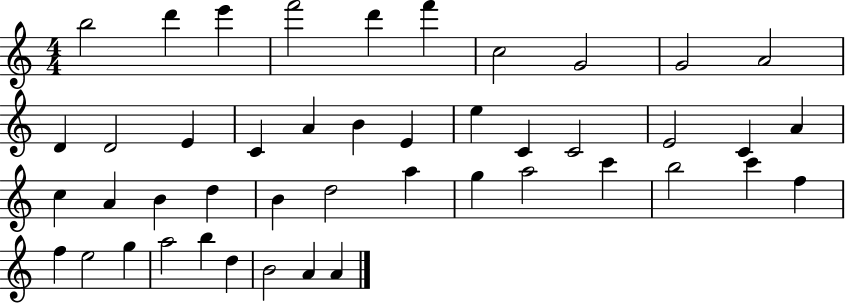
B5/h D6/q E6/q F6/h D6/q F6/q C5/h G4/h G4/h A4/h D4/q D4/h E4/q C4/q A4/q B4/q E4/q E5/q C4/q C4/h E4/h C4/q A4/q C5/q A4/q B4/q D5/q B4/q D5/h A5/q G5/q A5/h C6/q B5/h C6/q F5/q F5/q E5/h G5/q A5/h B5/q D5/q B4/h A4/q A4/q